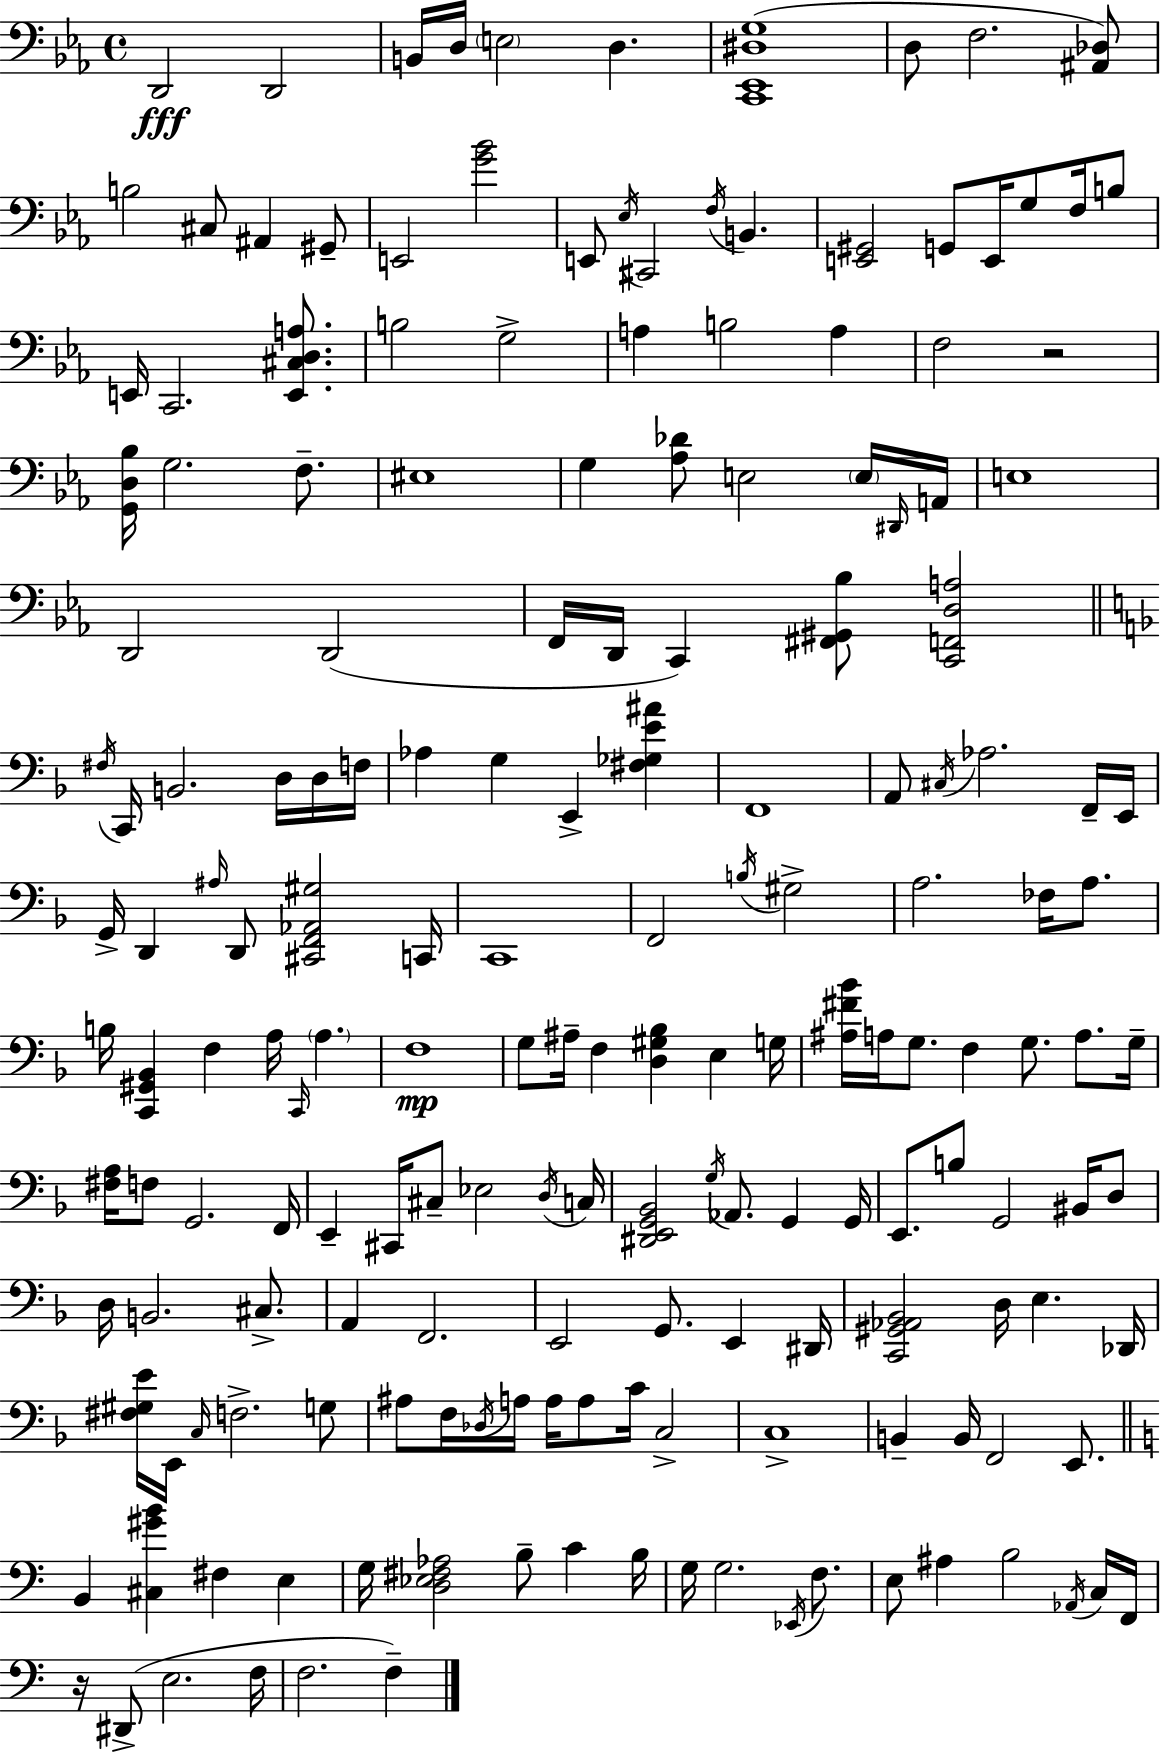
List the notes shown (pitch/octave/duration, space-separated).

D2/h D2/h B2/s D3/s E3/h D3/q. [C2,Eb2,D#3,G3]/w D3/e F3/h. [A#2,Db3]/e B3/h C#3/e A#2/q G#2/e E2/h [G4,Bb4]/h E2/e {Eb3/s} C#2/h {F3/s} B2/q. [E2,G#2]/h G2/e E2/s G3/e F3/s B3/e E2/s C2/h. [E2,C#3,D3,A3]/e. B3/h G3/h A3/q B3/h A3/q F3/h R/h [G2,D3,Bb3]/s G3/h. F3/e. E#3/w G3/q [Ab3,Db4]/e E3/h E3/s {D#2/s} A2/s E3/w D2/h D2/h F2/s D2/s C2/q [F#2,G#2,Bb3]/e [C2,F2,D3,A3]/h {F#3/s} C2/s B2/h. D3/s D3/s F3/s Ab3/q G3/q E2/q [F#3,Gb3,E4,A#4]/q F2/w A2/e {C#3/s} Ab3/h. F2/s E2/s G2/s D2/q {A#3/s} D2/e [C#2,F2,Ab2,G#3]/h C2/s C2/w F2/h {B3/s} G#3/h A3/h. Fb3/s A3/e. B3/s [C2,G#2,Bb2]/q F3/q A3/s {C2/s} A3/q. F3/w G3/e A#3/s F3/q [D3,G#3,Bb3]/q E3/q G3/s [A#3,F#4,Bb4]/s A3/s G3/e. F3/q G3/e. A3/e. G3/s [F#3,A3]/s F3/e G2/h. F2/s E2/q C#2/s C#3/e Eb3/h {D3/s} C3/s [D#2,E2,G2,Bb2]/h {G3/s} Ab2/e. G2/q G2/s E2/e. B3/e G2/h B#2/s D3/e D3/s B2/h. C#3/e. A2/q F2/h. E2/h G2/e. E2/q D#2/s [C2,G#2,Ab2,Bb2]/h D3/s E3/q. Db2/s [F#3,G#3,E4]/s E2/s {C3/s} F3/h. G3/e A#3/e F3/s {Db3/s} A3/s A3/s A3/e C4/s C3/h C3/w B2/q B2/s F2/h E2/e. B2/q [C#3,G#4,B4]/q F#3/q E3/q G3/s [D3,Eb3,F#3,Ab3]/h B3/e C4/q B3/s G3/s G3/h. {Eb2/s} F3/e. E3/e A#3/q B3/h {Ab2/s} C3/s F2/s R/s D#2/e E3/h. F3/s F3/h. F3/q